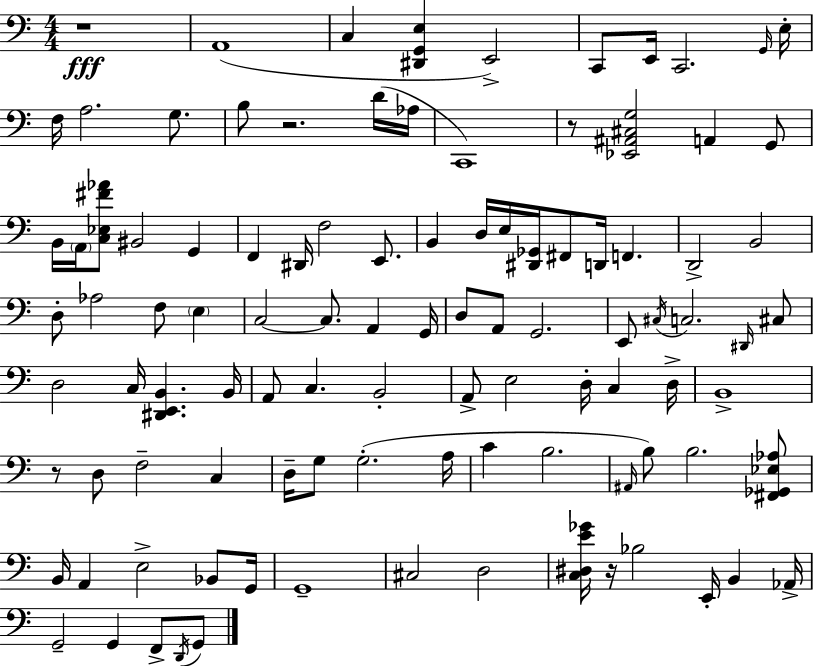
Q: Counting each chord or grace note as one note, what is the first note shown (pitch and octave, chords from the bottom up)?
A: A2